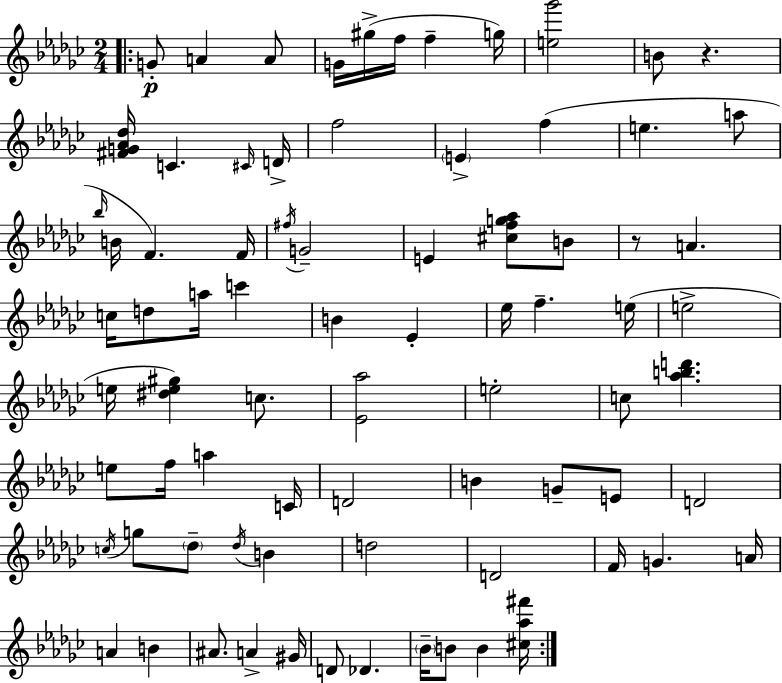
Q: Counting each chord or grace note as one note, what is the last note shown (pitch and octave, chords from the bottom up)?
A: [C#5,Ab5,F#6]